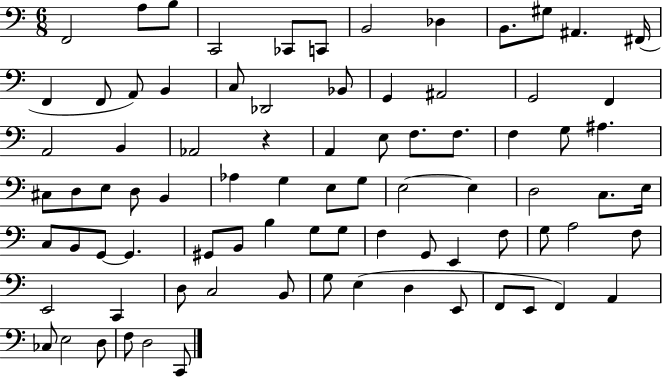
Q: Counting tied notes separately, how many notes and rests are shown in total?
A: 83